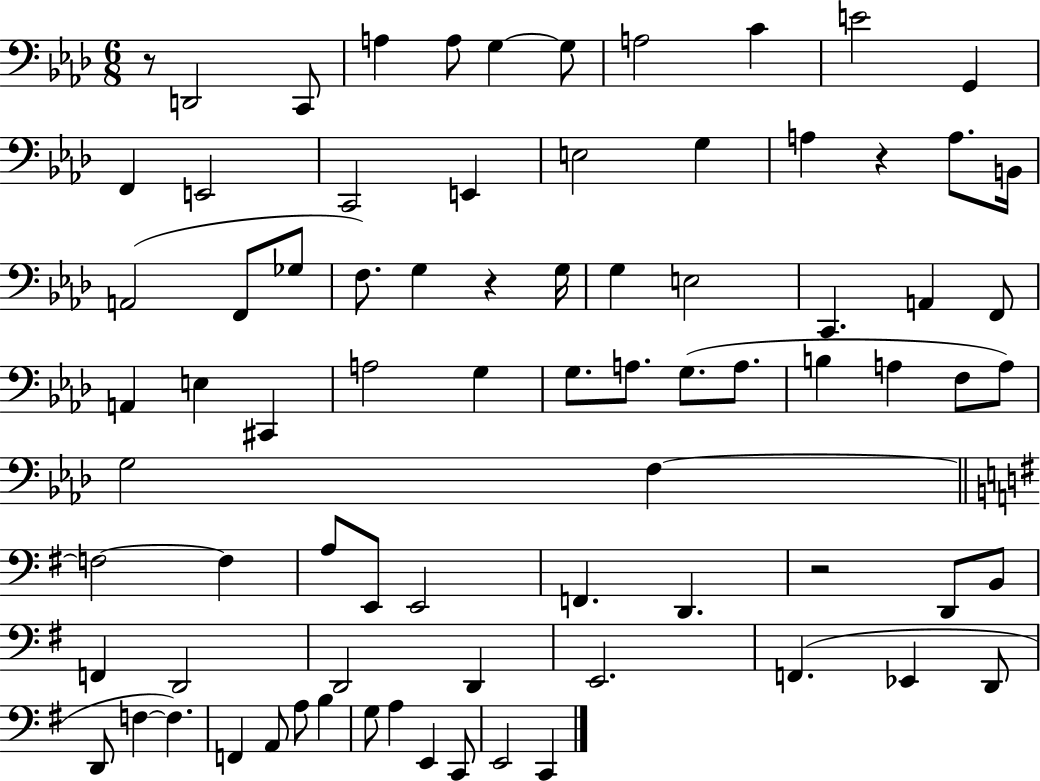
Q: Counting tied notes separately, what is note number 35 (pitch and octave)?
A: G3